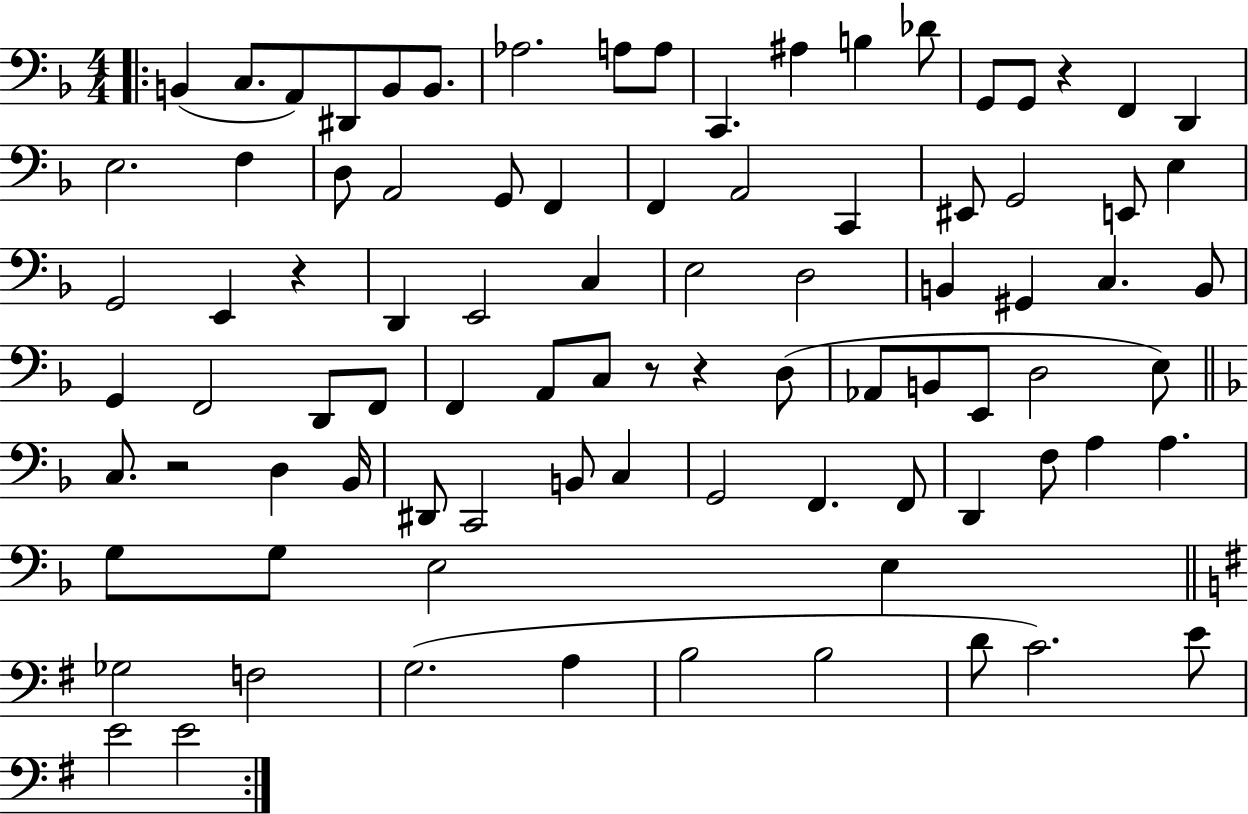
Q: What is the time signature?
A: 4/4